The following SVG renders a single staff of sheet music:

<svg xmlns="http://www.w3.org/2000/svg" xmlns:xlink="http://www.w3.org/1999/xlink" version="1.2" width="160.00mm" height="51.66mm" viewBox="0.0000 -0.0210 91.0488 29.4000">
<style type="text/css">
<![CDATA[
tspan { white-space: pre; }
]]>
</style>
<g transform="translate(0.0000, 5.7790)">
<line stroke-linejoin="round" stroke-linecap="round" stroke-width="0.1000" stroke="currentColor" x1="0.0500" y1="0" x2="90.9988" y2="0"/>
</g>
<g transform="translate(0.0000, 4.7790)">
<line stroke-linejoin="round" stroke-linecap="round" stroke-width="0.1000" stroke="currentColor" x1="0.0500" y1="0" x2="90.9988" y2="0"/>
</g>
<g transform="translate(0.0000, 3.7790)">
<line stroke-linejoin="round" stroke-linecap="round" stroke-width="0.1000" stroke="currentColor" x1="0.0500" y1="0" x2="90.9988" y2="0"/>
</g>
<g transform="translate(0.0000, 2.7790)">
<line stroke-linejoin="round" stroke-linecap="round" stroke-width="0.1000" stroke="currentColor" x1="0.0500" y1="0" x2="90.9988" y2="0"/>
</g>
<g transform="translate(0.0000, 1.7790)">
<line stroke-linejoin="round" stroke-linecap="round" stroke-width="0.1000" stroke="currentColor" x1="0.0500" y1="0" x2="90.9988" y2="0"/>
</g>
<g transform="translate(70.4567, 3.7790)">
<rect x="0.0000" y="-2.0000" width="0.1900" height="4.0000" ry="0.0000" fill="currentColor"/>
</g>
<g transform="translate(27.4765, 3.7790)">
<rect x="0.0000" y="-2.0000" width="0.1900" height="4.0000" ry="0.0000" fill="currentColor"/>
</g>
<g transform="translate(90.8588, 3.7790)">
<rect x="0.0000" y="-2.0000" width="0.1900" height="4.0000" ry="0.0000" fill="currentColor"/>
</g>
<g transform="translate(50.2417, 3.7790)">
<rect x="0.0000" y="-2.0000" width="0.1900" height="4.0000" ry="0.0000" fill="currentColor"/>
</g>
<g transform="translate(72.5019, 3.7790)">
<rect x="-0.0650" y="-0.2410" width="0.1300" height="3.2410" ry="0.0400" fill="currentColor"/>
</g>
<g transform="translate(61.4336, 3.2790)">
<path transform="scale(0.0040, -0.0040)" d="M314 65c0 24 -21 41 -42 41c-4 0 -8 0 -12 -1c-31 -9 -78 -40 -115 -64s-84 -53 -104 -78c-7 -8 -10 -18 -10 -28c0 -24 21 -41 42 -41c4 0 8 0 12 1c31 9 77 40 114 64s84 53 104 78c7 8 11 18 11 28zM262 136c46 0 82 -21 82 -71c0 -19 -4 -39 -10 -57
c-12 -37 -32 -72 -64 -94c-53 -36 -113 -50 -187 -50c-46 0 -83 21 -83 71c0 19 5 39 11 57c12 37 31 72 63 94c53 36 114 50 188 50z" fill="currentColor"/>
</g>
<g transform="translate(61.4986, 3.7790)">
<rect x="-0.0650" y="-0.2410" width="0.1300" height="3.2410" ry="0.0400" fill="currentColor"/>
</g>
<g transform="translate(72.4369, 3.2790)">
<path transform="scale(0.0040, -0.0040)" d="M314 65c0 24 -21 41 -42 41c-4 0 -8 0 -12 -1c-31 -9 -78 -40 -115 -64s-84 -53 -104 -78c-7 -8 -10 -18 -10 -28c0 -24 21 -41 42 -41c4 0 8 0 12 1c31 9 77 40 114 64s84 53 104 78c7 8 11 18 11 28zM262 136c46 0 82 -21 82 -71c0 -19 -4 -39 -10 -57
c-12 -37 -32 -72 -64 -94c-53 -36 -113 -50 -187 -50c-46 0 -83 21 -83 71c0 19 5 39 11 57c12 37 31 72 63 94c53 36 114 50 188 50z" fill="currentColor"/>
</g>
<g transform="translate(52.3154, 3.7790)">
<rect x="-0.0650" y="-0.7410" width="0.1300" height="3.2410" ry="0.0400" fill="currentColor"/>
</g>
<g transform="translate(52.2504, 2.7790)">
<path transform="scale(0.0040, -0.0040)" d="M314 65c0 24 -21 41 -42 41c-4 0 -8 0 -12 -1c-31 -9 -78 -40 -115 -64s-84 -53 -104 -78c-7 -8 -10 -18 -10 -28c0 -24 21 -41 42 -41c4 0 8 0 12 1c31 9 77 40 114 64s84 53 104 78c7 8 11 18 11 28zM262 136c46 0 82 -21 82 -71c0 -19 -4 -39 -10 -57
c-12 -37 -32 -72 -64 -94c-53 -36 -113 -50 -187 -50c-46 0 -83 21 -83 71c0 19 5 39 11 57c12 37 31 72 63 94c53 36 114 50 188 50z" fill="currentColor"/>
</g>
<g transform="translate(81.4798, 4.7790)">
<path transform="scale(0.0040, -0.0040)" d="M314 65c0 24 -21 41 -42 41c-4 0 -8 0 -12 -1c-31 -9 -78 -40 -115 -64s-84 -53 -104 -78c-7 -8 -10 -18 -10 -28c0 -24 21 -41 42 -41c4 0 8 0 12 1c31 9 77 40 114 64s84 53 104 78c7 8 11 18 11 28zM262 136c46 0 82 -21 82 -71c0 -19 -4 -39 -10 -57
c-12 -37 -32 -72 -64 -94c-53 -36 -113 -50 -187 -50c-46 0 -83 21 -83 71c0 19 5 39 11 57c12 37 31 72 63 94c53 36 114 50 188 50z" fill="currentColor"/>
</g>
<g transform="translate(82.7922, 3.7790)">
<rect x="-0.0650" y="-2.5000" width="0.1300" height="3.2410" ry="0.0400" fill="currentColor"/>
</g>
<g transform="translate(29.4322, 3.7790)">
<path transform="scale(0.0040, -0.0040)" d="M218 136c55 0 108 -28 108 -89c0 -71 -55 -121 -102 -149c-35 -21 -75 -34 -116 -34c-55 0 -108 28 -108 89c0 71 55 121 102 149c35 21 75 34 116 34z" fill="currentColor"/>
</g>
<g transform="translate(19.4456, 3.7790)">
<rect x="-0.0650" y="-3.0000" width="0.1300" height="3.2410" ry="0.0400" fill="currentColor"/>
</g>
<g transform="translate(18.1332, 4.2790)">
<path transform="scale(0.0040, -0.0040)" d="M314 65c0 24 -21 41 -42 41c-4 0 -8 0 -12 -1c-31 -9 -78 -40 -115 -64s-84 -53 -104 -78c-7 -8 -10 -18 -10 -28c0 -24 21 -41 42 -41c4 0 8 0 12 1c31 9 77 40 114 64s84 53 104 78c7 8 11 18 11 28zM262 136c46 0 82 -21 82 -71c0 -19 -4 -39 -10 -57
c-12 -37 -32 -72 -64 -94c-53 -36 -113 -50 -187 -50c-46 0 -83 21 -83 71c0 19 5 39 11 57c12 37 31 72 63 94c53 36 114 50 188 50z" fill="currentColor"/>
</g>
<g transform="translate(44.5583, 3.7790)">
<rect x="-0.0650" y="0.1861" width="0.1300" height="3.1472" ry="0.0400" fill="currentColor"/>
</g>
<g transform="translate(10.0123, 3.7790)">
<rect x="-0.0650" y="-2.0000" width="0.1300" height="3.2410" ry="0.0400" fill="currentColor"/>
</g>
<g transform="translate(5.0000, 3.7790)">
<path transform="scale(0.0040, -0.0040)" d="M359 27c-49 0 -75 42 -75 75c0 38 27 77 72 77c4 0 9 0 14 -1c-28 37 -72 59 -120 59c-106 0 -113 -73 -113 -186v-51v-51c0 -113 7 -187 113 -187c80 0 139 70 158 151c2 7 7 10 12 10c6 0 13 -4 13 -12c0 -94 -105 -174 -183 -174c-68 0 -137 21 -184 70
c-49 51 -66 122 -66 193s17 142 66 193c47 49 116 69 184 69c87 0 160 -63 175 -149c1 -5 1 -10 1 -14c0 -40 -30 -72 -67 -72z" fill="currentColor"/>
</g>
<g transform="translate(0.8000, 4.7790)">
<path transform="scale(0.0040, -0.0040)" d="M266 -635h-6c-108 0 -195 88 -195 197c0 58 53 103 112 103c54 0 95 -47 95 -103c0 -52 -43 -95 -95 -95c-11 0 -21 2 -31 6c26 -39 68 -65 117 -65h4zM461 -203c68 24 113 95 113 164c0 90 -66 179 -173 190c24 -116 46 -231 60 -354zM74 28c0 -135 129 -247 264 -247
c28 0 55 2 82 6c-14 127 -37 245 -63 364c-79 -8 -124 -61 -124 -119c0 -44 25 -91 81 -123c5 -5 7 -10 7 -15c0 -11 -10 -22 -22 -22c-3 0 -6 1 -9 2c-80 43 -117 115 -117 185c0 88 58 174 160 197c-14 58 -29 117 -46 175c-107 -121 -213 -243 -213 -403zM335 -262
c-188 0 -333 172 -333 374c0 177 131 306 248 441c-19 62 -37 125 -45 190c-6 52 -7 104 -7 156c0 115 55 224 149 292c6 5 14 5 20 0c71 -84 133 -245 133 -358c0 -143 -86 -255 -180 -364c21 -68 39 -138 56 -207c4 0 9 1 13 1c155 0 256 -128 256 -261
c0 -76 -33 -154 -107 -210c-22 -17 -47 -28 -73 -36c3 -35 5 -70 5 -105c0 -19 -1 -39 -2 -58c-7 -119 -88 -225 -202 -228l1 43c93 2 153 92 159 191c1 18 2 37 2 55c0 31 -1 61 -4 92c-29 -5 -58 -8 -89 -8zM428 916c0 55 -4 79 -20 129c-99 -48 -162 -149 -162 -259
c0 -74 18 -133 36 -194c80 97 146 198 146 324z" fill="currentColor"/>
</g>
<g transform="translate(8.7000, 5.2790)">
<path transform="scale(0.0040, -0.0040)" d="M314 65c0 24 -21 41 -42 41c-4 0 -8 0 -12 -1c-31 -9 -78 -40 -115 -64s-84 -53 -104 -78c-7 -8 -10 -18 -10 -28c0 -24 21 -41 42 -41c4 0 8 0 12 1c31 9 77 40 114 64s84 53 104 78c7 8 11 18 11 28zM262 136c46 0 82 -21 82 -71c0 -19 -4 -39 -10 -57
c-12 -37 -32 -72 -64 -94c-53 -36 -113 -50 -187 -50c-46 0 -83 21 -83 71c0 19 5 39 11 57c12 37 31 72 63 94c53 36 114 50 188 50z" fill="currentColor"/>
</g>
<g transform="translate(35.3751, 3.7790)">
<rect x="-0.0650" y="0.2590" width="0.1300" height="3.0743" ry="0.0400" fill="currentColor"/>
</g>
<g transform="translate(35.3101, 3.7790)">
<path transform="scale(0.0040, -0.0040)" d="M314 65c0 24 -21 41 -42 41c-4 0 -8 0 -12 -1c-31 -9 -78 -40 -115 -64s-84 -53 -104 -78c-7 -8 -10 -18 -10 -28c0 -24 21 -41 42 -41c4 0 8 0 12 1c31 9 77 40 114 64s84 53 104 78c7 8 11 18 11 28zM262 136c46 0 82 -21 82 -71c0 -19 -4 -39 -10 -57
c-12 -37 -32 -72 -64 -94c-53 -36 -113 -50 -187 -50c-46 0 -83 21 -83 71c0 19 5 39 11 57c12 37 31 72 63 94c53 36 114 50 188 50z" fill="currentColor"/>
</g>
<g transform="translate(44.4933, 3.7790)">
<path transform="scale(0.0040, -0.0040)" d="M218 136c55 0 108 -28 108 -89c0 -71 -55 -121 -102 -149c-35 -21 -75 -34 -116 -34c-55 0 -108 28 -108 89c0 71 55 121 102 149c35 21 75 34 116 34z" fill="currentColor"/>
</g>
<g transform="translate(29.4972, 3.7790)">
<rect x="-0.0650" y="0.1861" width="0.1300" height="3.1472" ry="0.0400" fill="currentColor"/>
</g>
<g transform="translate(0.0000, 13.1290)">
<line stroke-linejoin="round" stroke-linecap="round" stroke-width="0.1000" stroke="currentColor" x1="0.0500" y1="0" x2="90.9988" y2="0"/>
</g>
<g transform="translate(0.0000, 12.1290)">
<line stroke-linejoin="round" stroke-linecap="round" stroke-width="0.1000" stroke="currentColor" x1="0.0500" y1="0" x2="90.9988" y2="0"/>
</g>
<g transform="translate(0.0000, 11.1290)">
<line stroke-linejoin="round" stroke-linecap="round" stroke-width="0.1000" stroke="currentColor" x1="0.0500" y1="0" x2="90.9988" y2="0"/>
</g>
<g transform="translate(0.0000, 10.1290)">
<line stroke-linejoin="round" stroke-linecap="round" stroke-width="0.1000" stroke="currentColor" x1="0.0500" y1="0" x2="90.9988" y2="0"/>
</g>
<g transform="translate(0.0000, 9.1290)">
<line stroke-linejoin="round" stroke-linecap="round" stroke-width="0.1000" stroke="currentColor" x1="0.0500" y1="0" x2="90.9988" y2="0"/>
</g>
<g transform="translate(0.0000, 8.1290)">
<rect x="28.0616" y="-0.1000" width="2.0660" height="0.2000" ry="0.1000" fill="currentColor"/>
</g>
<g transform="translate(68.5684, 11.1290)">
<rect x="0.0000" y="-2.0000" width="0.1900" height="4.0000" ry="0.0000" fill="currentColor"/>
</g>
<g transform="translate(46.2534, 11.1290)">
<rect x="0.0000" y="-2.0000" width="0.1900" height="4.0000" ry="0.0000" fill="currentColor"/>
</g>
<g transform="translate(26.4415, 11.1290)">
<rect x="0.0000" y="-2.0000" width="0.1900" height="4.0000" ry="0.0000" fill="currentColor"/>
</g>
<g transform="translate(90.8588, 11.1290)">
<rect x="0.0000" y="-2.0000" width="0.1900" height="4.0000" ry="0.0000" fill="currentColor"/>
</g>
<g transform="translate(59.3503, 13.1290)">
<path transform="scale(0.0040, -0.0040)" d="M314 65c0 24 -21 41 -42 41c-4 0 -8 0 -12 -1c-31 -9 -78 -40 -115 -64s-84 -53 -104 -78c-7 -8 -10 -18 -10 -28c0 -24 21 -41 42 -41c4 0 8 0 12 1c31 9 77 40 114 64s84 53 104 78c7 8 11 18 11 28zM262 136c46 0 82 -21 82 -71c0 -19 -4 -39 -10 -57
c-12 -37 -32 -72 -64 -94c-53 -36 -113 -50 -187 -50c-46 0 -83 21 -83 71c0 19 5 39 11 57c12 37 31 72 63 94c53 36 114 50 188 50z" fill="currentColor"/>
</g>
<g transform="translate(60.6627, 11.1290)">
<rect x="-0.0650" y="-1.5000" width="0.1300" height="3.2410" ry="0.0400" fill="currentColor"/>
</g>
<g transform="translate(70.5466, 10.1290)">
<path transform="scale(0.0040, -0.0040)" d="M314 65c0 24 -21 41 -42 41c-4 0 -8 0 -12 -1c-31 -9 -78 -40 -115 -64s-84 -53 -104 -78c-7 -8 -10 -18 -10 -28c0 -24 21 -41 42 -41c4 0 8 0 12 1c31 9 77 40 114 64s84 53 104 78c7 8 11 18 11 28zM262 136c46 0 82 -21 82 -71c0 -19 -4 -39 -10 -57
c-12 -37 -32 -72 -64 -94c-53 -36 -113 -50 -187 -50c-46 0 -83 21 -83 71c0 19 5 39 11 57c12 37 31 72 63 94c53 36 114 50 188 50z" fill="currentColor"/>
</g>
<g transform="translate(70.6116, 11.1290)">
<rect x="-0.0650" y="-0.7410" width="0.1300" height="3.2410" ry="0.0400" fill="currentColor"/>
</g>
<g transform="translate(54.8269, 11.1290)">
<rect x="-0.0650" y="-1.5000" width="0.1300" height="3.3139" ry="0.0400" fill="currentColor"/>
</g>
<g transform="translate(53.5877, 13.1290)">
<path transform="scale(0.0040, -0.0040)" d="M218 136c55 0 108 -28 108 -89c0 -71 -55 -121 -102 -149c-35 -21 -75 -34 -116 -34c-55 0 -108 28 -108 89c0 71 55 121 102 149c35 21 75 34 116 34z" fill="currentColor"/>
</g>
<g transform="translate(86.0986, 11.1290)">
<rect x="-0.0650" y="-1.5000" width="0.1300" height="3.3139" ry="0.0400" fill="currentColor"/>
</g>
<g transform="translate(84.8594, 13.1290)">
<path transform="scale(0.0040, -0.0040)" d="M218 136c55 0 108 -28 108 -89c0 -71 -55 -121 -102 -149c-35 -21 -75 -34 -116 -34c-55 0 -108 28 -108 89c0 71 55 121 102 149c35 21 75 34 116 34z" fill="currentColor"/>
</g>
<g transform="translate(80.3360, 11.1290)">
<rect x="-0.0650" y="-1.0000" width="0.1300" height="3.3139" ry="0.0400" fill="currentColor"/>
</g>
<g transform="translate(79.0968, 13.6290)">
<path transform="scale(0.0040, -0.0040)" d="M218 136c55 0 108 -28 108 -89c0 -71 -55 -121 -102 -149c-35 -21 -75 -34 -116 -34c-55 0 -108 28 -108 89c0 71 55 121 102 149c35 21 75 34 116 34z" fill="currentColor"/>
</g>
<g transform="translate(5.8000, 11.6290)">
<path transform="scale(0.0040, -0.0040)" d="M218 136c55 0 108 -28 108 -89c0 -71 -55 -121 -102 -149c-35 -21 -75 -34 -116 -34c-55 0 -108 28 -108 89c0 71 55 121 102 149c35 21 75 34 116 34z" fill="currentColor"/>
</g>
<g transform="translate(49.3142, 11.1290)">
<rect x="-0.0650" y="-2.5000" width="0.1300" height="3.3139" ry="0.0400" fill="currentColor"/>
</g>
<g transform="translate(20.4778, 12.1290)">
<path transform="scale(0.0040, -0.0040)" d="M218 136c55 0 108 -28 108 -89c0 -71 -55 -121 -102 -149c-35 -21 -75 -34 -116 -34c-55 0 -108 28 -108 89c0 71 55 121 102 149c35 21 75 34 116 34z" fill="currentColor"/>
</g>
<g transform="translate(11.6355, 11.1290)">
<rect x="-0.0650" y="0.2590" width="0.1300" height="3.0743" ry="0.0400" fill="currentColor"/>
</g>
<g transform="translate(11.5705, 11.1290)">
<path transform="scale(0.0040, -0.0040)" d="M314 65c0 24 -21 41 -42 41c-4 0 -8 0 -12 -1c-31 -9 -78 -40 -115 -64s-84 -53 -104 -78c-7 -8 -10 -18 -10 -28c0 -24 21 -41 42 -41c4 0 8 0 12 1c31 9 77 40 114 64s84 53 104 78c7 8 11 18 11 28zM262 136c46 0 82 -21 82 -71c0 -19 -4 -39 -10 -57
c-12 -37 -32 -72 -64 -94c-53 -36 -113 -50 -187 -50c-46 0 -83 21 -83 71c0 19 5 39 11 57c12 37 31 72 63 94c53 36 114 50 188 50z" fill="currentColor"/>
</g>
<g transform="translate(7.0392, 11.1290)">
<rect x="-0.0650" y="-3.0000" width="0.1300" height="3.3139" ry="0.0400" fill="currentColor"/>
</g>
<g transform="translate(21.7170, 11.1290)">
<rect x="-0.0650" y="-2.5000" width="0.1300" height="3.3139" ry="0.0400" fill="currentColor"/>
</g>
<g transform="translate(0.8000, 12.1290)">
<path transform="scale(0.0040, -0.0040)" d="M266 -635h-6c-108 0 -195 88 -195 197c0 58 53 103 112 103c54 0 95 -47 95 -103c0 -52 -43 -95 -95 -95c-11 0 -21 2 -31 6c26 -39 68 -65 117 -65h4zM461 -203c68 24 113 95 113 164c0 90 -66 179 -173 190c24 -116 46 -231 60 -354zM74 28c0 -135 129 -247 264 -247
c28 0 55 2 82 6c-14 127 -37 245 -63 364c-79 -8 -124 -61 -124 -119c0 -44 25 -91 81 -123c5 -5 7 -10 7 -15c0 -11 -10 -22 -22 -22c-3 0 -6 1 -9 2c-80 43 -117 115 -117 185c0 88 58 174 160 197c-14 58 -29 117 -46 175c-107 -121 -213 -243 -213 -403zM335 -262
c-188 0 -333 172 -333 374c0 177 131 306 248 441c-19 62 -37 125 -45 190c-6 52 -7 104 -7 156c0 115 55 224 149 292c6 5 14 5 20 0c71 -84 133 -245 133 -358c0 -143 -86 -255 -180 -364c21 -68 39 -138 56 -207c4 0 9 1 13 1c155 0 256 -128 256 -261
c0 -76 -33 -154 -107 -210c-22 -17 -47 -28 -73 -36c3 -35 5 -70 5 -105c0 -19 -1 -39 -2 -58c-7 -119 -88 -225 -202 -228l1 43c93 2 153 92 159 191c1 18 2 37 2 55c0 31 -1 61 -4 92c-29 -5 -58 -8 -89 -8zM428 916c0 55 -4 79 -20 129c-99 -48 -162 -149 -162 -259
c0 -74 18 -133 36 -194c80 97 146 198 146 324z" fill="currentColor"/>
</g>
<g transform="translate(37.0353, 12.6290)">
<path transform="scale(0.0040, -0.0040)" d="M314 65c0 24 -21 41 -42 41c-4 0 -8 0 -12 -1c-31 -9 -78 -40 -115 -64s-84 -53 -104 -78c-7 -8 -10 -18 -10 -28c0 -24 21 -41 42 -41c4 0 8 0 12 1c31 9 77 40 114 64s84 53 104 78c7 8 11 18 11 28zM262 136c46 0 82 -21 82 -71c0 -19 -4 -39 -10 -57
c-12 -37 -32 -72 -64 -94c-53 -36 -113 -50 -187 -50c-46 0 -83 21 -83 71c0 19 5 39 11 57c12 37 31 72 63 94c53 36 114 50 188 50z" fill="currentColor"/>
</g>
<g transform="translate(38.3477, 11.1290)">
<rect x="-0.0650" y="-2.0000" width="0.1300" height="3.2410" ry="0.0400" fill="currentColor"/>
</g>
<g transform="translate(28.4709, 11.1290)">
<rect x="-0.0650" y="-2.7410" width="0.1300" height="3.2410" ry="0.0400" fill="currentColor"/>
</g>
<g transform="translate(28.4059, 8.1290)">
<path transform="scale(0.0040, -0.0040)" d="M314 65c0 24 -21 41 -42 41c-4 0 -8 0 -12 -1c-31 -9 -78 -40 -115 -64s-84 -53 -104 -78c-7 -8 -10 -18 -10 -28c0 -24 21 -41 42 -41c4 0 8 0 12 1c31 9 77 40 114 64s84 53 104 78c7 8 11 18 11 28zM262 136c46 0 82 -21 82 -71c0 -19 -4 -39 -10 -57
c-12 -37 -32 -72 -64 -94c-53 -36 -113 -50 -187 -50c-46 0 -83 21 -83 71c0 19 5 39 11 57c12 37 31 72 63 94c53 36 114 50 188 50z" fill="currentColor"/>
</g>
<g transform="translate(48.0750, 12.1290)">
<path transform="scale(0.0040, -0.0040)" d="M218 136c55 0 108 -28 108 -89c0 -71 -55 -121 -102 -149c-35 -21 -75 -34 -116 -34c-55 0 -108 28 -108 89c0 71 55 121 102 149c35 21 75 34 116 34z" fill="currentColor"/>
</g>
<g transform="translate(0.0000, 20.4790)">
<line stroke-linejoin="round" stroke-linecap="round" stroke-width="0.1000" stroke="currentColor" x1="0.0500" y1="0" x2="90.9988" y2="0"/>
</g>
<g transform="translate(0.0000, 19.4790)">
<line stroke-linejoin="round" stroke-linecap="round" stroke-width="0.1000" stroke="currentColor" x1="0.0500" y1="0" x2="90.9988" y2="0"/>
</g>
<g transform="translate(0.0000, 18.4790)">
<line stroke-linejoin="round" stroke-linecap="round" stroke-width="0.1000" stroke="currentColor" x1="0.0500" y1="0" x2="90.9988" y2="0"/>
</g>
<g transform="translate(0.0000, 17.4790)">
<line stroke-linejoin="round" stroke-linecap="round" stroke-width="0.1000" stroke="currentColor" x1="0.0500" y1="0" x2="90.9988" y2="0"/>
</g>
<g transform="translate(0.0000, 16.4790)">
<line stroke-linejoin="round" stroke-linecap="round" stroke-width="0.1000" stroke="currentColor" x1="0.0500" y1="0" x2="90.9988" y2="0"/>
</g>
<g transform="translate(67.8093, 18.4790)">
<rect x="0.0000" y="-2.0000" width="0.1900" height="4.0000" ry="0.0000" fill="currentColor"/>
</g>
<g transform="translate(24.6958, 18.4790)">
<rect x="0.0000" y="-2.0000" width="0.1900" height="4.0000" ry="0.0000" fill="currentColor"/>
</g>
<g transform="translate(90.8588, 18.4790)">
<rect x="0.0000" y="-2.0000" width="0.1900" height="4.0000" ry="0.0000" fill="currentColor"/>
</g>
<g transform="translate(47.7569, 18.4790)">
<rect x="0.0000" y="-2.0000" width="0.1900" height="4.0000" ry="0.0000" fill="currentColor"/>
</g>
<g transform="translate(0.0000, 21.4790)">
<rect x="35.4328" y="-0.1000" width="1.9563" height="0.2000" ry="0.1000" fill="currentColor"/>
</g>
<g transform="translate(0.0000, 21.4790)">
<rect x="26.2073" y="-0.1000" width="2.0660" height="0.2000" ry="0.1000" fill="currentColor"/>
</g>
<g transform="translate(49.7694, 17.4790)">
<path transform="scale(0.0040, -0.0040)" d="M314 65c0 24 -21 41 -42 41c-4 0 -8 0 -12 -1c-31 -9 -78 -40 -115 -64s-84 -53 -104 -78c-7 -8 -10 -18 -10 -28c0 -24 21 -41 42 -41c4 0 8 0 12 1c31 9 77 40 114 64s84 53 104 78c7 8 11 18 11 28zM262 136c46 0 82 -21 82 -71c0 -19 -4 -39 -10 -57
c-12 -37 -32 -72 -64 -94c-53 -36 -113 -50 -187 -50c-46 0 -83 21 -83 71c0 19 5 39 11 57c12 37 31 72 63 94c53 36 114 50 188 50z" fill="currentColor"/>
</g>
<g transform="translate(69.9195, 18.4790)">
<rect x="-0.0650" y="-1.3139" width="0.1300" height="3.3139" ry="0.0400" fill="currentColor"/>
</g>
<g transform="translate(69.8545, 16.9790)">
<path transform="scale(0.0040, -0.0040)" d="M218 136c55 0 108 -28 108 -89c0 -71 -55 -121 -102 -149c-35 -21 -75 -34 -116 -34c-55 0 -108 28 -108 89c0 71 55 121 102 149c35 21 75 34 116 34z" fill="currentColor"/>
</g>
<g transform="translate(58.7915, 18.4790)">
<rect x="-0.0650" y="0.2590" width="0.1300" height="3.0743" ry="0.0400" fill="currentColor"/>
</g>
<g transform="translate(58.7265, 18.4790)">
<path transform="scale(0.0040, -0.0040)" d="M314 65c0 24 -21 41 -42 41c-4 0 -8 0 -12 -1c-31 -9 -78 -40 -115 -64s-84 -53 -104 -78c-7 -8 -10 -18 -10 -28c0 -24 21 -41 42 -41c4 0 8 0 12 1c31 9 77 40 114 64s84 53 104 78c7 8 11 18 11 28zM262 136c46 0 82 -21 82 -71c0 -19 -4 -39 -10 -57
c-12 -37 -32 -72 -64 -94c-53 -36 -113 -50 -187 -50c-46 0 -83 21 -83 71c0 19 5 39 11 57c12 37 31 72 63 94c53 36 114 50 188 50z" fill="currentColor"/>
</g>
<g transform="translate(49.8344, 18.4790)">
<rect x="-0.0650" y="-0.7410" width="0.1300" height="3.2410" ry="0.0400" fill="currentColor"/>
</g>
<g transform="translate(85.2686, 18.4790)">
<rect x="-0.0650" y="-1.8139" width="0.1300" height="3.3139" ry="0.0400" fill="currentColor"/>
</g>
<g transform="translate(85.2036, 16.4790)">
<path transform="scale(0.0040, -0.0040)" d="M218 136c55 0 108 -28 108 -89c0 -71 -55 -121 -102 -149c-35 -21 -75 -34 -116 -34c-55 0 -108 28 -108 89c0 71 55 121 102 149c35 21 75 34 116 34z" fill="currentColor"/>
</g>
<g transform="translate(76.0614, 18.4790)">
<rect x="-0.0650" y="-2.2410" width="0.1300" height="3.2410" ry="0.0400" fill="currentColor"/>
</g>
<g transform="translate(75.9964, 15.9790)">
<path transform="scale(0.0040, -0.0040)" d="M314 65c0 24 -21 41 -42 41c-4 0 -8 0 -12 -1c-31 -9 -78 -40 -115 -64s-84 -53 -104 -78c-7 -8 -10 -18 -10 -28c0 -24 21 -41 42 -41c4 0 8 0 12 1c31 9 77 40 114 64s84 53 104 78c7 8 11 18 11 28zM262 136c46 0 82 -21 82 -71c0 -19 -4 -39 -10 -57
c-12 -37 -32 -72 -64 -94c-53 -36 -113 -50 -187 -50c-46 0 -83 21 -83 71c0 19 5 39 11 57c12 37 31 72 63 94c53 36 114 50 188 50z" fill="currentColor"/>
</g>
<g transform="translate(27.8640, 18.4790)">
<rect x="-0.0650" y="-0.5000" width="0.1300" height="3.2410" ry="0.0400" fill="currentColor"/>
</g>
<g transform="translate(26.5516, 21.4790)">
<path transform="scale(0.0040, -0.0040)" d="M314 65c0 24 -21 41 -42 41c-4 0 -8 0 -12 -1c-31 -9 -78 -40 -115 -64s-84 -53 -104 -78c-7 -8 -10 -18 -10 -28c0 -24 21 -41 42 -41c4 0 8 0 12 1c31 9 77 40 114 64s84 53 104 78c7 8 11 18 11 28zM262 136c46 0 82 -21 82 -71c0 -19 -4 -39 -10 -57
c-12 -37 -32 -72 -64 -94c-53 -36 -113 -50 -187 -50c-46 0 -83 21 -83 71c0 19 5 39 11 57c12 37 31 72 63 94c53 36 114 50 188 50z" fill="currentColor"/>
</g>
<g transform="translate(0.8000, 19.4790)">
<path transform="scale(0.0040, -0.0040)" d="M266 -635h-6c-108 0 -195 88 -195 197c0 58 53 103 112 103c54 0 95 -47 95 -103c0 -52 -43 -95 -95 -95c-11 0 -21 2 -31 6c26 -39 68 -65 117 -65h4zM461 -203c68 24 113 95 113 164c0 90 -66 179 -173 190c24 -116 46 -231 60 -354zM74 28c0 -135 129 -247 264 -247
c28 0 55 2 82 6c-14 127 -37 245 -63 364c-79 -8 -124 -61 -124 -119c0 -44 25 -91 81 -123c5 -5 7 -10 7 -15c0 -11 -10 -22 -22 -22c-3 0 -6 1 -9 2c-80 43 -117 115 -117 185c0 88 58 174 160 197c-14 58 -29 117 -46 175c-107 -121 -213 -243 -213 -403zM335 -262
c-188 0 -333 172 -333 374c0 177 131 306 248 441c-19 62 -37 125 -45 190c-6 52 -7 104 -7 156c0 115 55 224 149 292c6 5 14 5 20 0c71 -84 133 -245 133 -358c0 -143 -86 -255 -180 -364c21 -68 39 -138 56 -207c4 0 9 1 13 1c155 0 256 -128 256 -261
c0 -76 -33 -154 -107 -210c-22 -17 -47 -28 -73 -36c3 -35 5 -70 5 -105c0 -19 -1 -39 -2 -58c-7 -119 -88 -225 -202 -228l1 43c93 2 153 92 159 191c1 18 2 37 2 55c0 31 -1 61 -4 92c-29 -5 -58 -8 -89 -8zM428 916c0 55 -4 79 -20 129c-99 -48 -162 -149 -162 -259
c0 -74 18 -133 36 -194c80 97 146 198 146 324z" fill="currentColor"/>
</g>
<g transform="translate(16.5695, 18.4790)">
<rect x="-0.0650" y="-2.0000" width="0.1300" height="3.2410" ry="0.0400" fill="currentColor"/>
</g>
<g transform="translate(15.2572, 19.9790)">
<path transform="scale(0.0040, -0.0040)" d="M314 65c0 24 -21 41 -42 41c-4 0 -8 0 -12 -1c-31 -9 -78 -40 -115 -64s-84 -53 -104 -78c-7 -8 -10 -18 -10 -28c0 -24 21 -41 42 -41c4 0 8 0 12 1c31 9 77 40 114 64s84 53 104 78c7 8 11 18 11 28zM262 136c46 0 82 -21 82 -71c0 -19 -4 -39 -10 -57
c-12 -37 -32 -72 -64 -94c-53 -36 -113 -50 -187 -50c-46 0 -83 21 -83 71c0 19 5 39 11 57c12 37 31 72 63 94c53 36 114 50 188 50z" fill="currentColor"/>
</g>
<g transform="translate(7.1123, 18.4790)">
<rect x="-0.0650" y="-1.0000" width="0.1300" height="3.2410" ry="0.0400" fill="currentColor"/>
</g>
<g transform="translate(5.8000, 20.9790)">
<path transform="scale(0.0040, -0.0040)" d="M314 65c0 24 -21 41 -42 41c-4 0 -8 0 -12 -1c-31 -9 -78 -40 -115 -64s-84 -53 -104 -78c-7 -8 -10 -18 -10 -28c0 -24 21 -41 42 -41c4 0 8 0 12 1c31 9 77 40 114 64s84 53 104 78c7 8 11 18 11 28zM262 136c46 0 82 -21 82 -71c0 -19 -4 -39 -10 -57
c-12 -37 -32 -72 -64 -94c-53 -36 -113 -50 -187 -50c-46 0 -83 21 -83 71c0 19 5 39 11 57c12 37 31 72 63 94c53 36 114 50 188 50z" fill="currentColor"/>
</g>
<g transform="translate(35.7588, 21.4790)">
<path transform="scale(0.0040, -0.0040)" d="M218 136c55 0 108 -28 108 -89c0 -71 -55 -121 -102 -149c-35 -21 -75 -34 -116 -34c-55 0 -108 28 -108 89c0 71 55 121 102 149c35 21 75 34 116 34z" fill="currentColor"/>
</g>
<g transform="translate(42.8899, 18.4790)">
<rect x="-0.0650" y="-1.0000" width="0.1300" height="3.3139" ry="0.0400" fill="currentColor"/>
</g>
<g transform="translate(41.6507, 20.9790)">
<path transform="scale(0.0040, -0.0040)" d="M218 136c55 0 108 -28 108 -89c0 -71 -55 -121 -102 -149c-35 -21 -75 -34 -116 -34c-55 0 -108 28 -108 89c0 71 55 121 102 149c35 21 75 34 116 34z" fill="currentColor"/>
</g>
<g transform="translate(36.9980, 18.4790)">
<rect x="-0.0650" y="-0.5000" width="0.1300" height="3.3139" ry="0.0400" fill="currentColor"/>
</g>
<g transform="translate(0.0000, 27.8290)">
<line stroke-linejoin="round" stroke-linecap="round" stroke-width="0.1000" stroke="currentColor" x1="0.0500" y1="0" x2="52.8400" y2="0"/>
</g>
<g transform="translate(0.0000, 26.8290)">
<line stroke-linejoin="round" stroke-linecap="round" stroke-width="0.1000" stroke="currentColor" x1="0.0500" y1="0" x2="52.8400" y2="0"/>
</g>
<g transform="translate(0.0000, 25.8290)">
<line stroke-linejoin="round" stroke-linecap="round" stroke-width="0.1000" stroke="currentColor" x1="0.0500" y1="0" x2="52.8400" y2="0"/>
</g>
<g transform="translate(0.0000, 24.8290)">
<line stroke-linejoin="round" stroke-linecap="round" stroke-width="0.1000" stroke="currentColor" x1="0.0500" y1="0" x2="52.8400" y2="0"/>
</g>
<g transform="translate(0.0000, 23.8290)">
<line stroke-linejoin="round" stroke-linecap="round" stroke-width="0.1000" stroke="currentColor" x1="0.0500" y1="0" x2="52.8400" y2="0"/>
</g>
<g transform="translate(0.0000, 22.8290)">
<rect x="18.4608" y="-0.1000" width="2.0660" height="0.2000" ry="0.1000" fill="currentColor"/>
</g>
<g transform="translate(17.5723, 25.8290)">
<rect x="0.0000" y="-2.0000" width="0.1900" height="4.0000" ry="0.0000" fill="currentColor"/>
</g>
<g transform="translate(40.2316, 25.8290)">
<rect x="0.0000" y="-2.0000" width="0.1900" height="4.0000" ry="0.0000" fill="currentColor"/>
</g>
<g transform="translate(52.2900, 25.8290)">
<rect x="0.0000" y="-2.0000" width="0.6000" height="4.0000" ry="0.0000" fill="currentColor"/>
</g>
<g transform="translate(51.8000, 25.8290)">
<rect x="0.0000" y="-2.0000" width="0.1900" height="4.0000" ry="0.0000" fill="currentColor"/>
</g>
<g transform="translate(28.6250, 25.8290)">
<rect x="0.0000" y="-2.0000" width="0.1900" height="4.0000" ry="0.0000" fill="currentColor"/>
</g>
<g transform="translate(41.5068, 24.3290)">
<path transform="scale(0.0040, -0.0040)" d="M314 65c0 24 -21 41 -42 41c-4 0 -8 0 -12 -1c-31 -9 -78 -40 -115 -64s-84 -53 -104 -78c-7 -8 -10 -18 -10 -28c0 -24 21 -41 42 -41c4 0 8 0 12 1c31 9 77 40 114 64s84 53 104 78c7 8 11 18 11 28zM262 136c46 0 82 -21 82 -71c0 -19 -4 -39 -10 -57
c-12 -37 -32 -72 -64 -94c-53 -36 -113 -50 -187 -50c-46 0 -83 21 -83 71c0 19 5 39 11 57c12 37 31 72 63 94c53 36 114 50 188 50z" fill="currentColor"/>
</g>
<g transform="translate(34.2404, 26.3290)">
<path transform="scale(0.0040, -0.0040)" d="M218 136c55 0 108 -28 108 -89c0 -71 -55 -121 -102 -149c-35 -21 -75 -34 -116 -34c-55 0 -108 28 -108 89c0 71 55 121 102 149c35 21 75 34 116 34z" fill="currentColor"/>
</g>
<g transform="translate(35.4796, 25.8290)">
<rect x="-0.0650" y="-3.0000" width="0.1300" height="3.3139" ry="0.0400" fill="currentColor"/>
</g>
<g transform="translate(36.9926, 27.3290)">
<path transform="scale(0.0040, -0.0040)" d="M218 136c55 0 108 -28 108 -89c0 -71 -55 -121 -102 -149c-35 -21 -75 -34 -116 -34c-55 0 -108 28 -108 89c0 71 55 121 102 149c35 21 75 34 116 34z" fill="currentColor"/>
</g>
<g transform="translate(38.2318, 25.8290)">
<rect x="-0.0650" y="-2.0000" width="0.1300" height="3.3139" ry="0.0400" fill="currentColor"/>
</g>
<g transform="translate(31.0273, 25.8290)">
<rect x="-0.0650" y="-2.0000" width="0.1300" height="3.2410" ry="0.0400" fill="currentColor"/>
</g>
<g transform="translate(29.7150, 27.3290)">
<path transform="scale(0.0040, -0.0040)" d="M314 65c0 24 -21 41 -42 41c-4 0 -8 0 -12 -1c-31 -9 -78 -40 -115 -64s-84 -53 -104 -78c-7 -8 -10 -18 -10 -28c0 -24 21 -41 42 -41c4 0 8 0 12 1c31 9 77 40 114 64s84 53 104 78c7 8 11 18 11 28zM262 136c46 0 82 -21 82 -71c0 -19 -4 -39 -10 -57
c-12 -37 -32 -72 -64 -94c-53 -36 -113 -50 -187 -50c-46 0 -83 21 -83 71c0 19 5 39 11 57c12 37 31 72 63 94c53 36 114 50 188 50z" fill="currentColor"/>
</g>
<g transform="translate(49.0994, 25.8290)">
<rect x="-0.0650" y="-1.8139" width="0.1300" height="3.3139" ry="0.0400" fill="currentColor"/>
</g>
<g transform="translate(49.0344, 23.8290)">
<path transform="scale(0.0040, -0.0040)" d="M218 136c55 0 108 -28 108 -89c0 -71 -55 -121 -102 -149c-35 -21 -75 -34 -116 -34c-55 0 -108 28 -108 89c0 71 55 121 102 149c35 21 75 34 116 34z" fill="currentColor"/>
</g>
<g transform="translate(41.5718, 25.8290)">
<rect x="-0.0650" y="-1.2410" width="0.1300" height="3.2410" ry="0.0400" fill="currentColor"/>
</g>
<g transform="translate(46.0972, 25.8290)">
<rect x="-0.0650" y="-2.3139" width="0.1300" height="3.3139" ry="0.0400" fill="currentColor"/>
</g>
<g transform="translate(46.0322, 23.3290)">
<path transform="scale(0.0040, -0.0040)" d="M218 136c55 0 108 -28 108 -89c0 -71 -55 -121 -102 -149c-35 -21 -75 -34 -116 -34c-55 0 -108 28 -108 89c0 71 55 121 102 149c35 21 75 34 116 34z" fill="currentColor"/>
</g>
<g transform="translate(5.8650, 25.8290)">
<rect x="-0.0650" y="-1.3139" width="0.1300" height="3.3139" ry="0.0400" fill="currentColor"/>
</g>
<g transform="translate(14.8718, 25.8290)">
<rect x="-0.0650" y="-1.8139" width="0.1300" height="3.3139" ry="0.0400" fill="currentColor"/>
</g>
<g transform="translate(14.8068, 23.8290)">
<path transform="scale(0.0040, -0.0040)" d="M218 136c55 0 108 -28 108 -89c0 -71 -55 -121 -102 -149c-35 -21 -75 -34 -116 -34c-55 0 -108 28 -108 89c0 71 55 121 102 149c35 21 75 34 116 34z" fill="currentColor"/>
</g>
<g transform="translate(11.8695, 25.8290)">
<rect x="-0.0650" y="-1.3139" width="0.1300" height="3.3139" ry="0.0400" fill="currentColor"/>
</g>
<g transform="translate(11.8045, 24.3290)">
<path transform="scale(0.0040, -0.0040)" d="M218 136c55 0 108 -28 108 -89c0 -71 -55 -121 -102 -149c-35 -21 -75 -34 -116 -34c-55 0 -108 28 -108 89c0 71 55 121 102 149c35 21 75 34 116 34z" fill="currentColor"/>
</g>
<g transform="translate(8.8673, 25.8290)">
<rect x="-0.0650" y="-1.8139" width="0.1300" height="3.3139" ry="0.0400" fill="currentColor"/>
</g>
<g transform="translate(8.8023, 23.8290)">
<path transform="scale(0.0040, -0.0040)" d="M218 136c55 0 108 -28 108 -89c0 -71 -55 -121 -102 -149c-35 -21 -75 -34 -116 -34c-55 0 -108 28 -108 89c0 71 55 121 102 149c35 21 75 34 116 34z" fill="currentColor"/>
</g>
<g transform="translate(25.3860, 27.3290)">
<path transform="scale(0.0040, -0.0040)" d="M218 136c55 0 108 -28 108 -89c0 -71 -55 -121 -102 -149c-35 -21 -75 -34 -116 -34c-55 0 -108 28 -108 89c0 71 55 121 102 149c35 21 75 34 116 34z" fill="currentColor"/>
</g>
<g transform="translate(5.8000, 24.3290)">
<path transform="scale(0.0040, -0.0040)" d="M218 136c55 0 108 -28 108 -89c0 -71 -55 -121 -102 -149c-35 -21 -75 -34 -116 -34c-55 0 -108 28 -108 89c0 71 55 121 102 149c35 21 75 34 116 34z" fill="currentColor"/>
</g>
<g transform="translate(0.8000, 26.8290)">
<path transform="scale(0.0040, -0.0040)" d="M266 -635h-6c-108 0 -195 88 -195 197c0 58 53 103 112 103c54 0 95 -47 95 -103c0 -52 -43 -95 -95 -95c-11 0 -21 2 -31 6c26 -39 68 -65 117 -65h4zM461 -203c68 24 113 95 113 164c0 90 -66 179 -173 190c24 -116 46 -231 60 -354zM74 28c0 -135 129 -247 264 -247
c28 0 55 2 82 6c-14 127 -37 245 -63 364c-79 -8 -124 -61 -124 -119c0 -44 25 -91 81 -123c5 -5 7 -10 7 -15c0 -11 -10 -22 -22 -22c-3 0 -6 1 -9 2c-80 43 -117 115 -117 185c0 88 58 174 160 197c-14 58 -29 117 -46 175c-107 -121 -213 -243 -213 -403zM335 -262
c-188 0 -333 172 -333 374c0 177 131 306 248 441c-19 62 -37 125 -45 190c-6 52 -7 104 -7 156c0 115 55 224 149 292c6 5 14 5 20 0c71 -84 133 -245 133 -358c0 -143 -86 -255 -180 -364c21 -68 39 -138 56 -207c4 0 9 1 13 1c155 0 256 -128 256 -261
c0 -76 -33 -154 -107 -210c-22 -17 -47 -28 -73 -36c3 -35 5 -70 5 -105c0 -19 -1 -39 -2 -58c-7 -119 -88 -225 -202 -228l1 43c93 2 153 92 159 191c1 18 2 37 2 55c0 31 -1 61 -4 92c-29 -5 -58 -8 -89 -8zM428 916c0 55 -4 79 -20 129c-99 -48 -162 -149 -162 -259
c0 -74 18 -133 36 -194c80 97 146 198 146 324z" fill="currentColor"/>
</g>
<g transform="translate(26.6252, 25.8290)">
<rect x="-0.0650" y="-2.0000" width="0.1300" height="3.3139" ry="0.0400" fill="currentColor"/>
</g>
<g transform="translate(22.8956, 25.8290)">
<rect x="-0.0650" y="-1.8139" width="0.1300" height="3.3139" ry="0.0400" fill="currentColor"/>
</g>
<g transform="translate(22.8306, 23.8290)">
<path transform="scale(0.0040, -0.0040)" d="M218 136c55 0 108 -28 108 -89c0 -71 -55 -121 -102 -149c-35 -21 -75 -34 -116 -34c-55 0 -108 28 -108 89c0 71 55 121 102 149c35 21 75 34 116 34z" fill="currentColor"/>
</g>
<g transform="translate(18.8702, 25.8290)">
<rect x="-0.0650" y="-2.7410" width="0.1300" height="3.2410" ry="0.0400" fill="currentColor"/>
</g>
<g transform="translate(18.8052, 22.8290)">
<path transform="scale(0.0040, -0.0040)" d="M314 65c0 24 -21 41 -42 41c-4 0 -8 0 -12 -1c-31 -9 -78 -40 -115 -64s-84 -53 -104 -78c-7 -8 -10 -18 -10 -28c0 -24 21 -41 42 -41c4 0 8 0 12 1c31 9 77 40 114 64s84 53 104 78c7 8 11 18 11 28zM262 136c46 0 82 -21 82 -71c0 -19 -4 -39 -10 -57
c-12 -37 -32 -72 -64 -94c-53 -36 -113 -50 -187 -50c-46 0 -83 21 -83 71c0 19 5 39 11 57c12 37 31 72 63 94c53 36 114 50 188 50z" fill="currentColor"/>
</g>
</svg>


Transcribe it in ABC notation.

X:1
T:
M:C
L:1/8
K:C
F4 A4 | B2 B4 B2 | d4 c4 | c4 G4 |
A2 B4 G2 | a4 F4 | G2 E2 E4 | d4 D2 E2 |
D4 F4 | C4 C2 D2 | d4 B4 | e2 g4 f2 |
e2 f2 e2 f2 | a4 f2 F2 | F4 A2 F2 | e4 g2 f2 |]